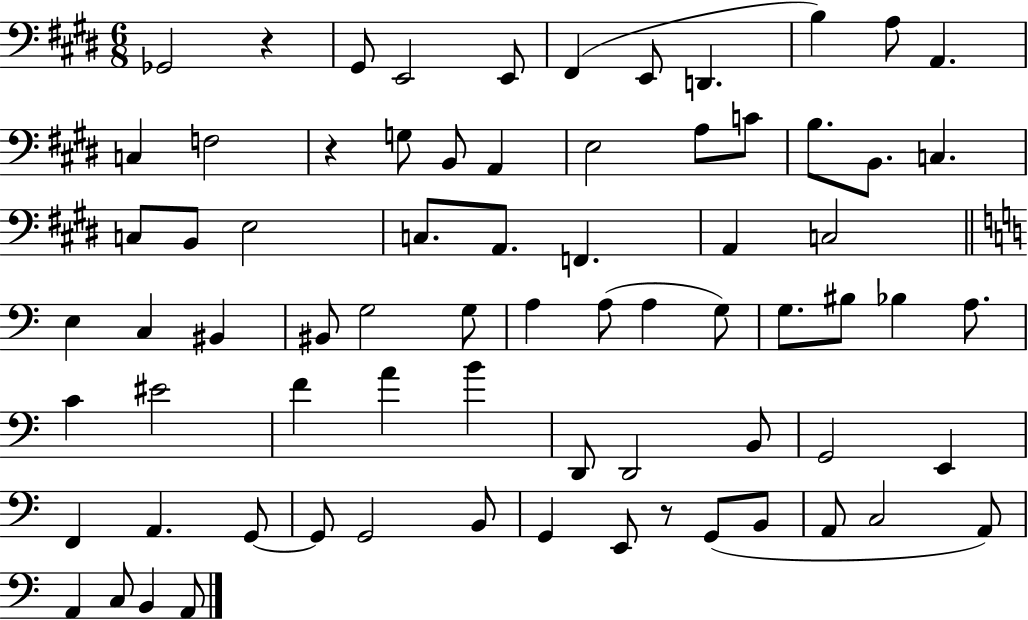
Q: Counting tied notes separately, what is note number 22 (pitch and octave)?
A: C3